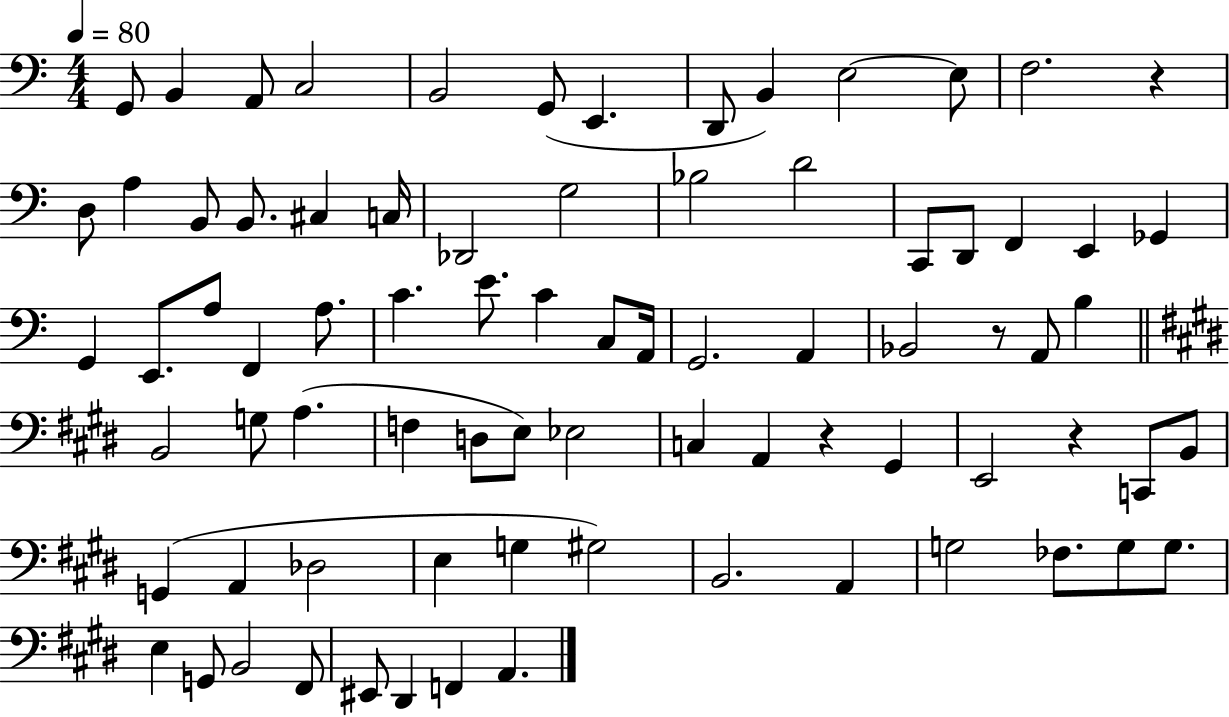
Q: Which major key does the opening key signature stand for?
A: C major